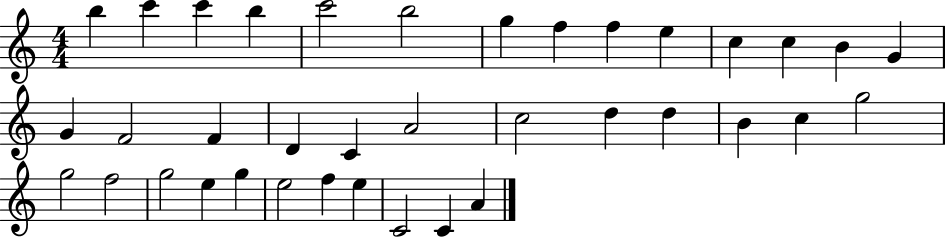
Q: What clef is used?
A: treble